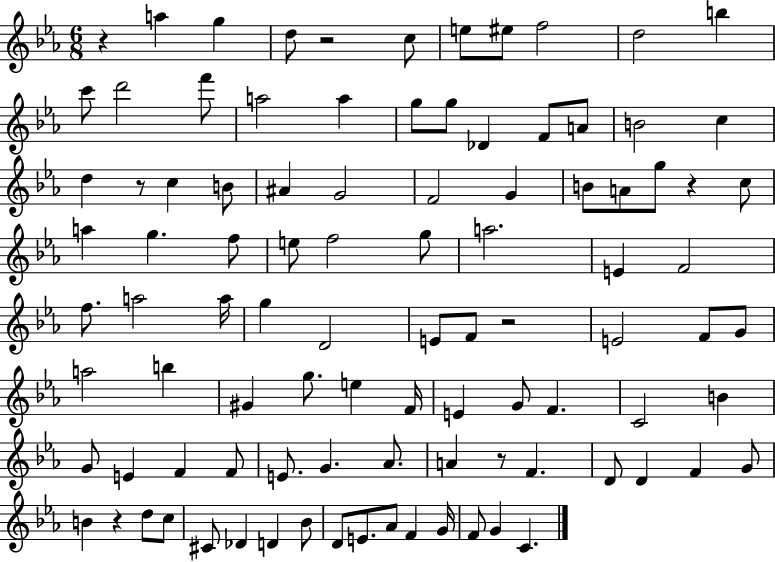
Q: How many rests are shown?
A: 7